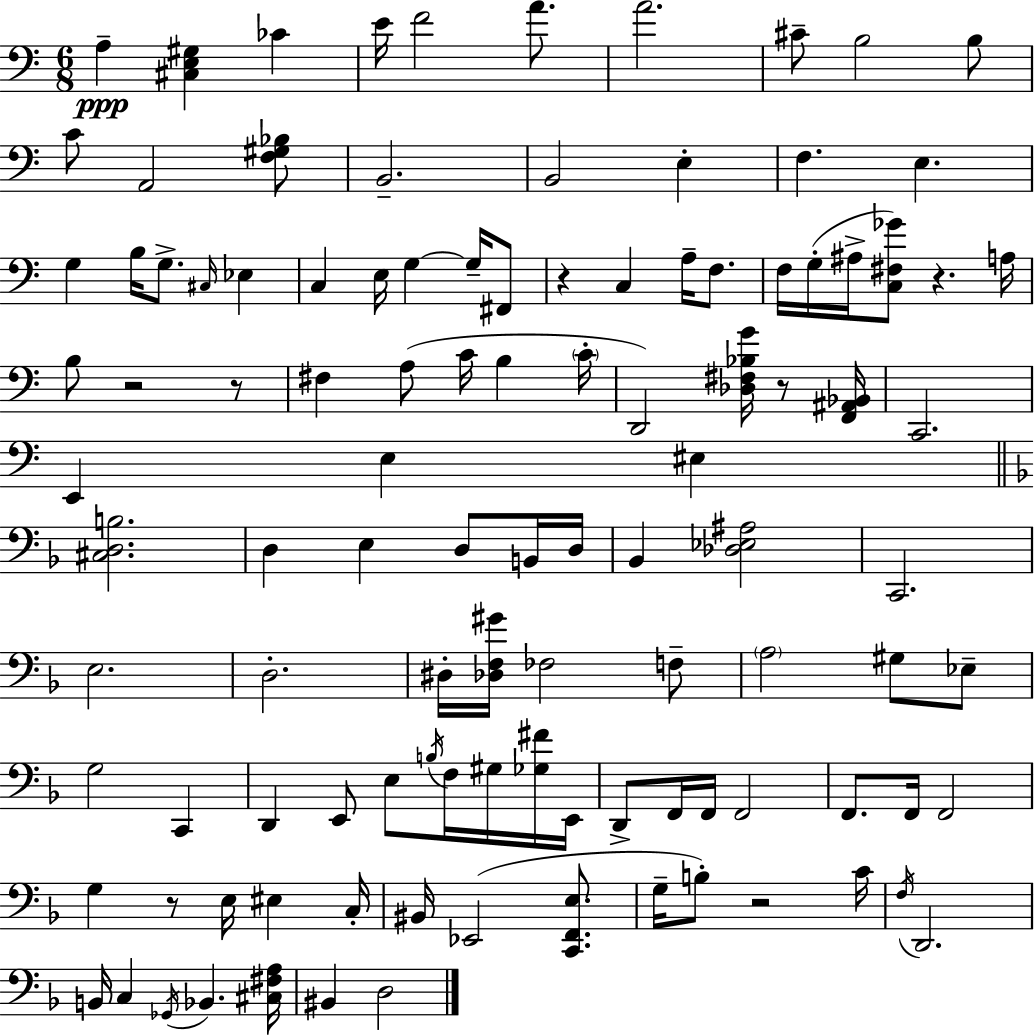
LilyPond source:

{
  \clef bass
  \numericTimeSignature
  \time 6/8
  \key c \major
  a4--\ppp <cis e gis>4 ces'4 | e'16 f'2 a'8. | a'2. | cis'8-- b2 b8 | \break c'8 a,2 <f gis bes>8 | b,2.-- | b,2 e4-. | f4. e4. | \break g4 b16 g8.-> \grace { cis16 } ees4 | c4 e16 g4~ g16-- fis,8 | r4 c4 a16-- f8. | f16 g16-.( ais16-> <c fis ges'>8) r4. a16 | \break b8 r2 r8 | fis4 a8( c'16 b4 \parenthesize c'16-. | d,2) <des fis bes g'>16 r8 <f, ais, bes,>16 | c,2. | \break e,4 e4 eis4 | \bar "||" \break \key f \major <cis d b>2. | d4 e4 d8 b,16 d16 | bes,4 <des ees ais>2 | c,2. | \break e2. | d2.-. | dis16-. <des f gis'>16 fes2 f8-- | \parenthesize a2 gis8 ees8-- | \break g2 c,4 | d,4 e,8 e8 \acciaccatura { b16 } f16 gis16 <ges fis'>16 e,16 | d,8-> f,16 f,16 f,2 | f,8. f,16 f,2 | \break g4 r8 e16 eis4 c16-. | bis,16 ees,2( <c, f, e>8. | g16-- b8-.) r2 c'16 | \acciaccatura { f16 } d,2. | \break b,16 c4 \acciaccatura { ges,16 } bes,4. <cis fis a>16 | bis,4 d2 | \bar "|."
}